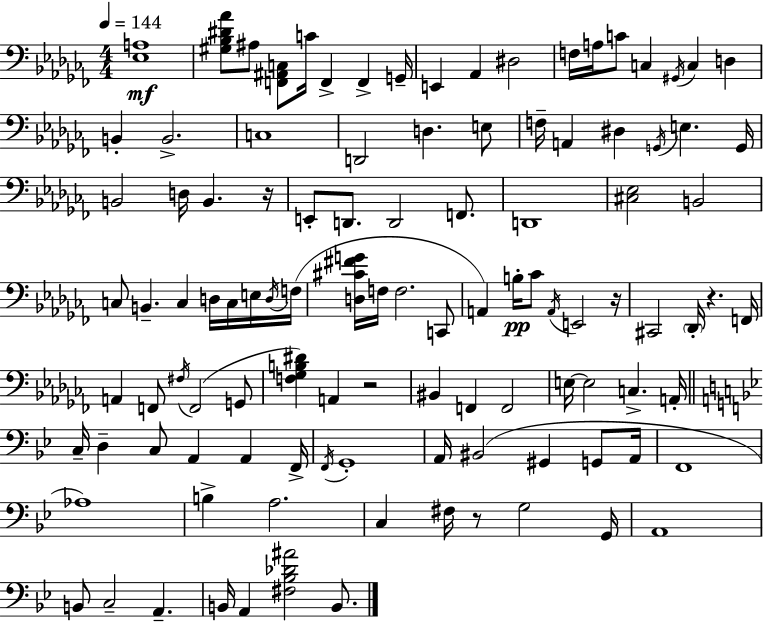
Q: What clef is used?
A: bass